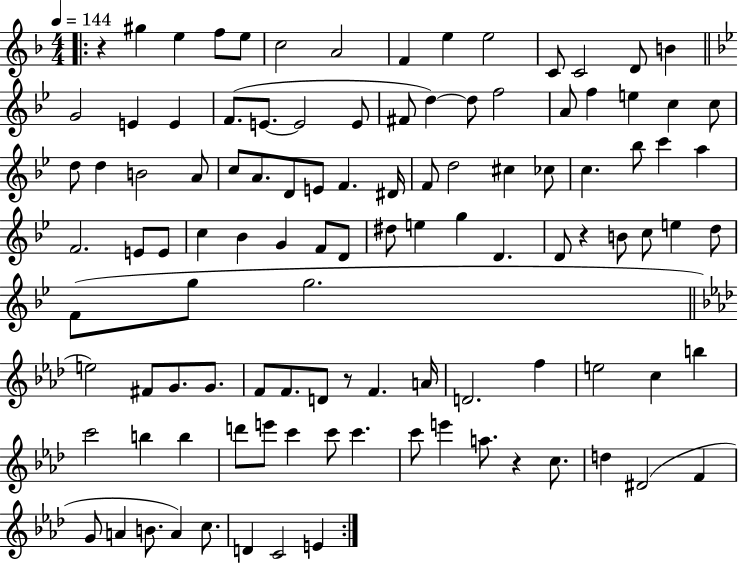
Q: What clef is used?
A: treble